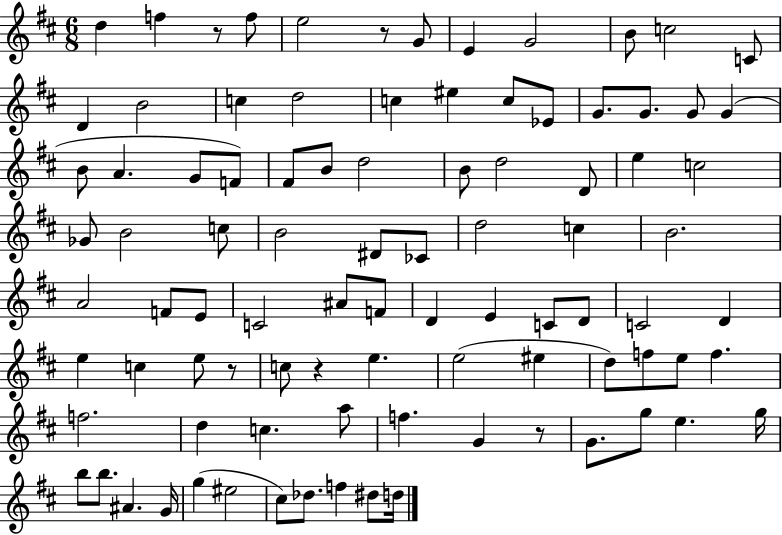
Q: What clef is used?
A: treble